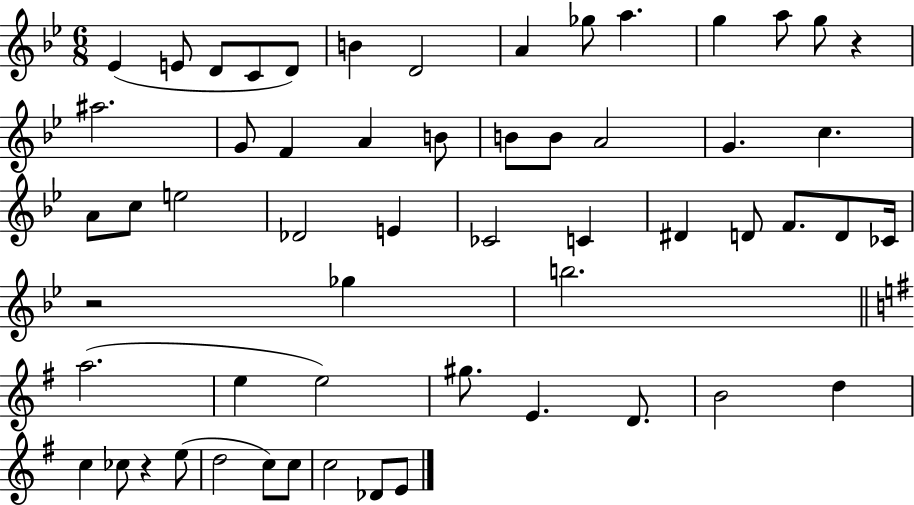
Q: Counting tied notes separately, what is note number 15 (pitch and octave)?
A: G4